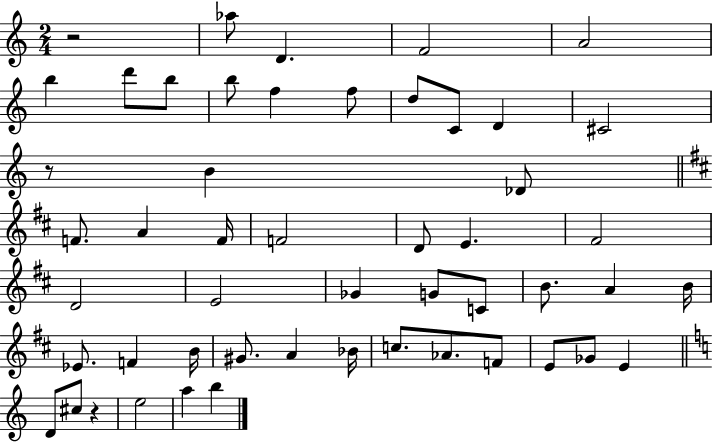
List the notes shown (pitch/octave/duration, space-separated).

R/h Ab5/e D4/q. F4/h A4/h B5/q D6/e B5/e B5/e F5/q F5/e D5/e C4/e D4/q C#4/h R/e B4/q Db4/e F4/e. A4/q F4/s F4/h D4/e E4/q. F#4/h D4/h E4/h Gb4/q G4/e C4/e B4/e. A4/q B4/s Eb4/e. F4/q B4/s G#4/e. A4/q Bb4/s C5/e. Ab4/e. F4/e E4/e Gb4/e E4/q D4/e C#5/e R/q E5/h A5/q B5/q